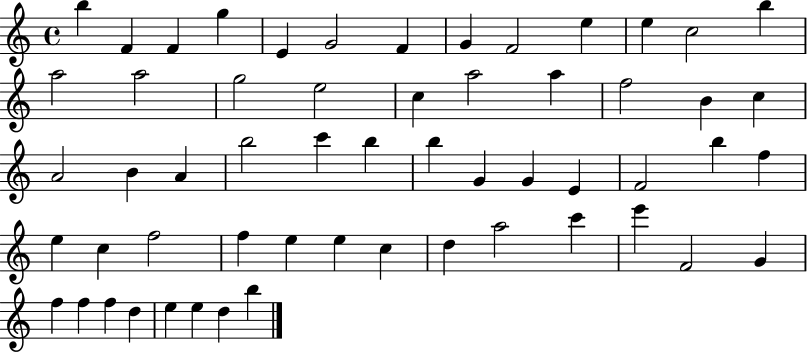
{
  \clef treble
  \time 4/4
  \defaultTimeSignature
  \key c \major
  b''4 f'4 f'4 g''4 | e'4 g'2 f'4 | g'4 f'2 e''4 | e''4 c''2 b''4 | \break a''2 a''2 | g''2 e''2 | c''4 a''2 a''4 | f''2 b'4 c''4 | \break a'2 b'4 a'4 | b''2 c'''4 b''4 | b''4 g'4 g'4 e'4 | f'2 b''4 f''4 | \break e''4 c''4 f''2 | f''4 e''4 e''4 c''4 | d''4 a''2 c'''4 | e'''4 f'2 g'4 | \break f''4 f''4 f''4 d''4 | e''4 e''4 d''4 b''4 | \bar "|."
}